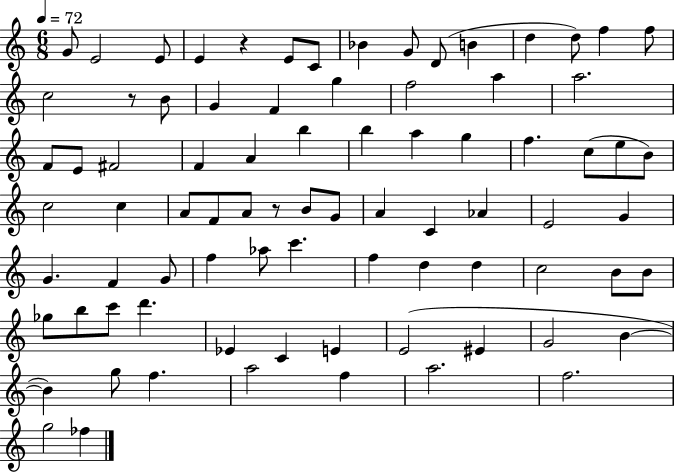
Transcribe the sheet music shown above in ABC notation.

X:1
T:
M:6/8
L:1/8
Q:1/4=72
K:C
G E4 E | E2 z2 E C | _B2 G (D =B2 | d2 d) f2 f |
c4 z B | G2 F2 g2 | f4 a2 | a6 |
F E ^F4 | F2 A2 b2 | b2 a2 g2 | f3 (c e B) |
c4 c2 | A F A z B G | A2 C2 _A2 | E4 G2 |
G3 F2 G | f2 _a c'3 | f2 d2 d2 | c4 B B |
_g b c' d'3 | _E2 C2 =E2 | (E4 ^E2 | G4 B2- |
B2) g f3 | a4 f2 | a6 | f6 |
g4 _f2 |]